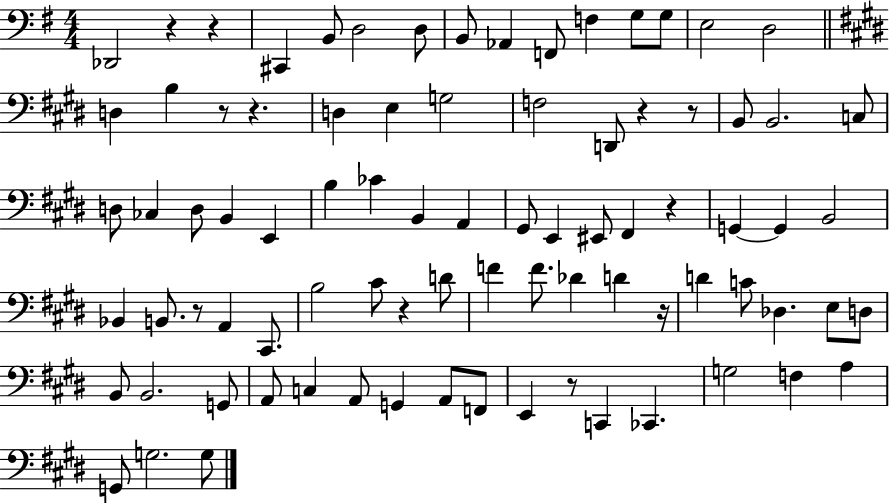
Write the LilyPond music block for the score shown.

{
  \clef bass
  \numericTimeSignature
  \time 4/4
  \key g \major
  des,2 r4 r4 | cis,4 b,8 d2 d8 | b,8 aes,4 f,8 f4 g8 g8 | e2 d2 | \break \bar "||" \break \key e \major d4 b4 r8 r4. | d4 e4 g2 | f2 d,8 r4 r8 | b,8 b,2. c8 | \break d8 ces4 d8 b,4 e,4 | b4 ces'4 b,4 a,4 | gis,8 e,4 eis,8 fis,4 r4 | g,4~ g,4 b,2 | \break bes,4 b,8. r8 a,4 cis,8. | b2 cis'8 r4 d'8 | f'4 f'8. des'4 d'4 r16 | d'4 c'8 des4. e8 d8 | \break b,8 b,2. g,8 | a,8 c4 a,8 g,4 a,8 f,8 | e,4 r8 c,4 ces,4. | g2 f4 a4 | \break g,8 g2. g8 | \bar "|."
}